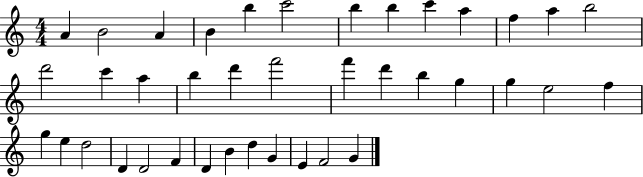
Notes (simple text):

A4/q B4/h A4/q B4/q B5/q C6/h B5/q B5/q C6/q A5/q F5/q A5/q B5/h D6/h C6/q A5/q B5/q D6/q F6/h F6/q D6/q B5/q G5/q G5/q E5/h F5/q G5/q E5/q D5/h D4/q D4/h F4/q D4/q B4/q D5/q G4/q E4/q F4/h G4/q